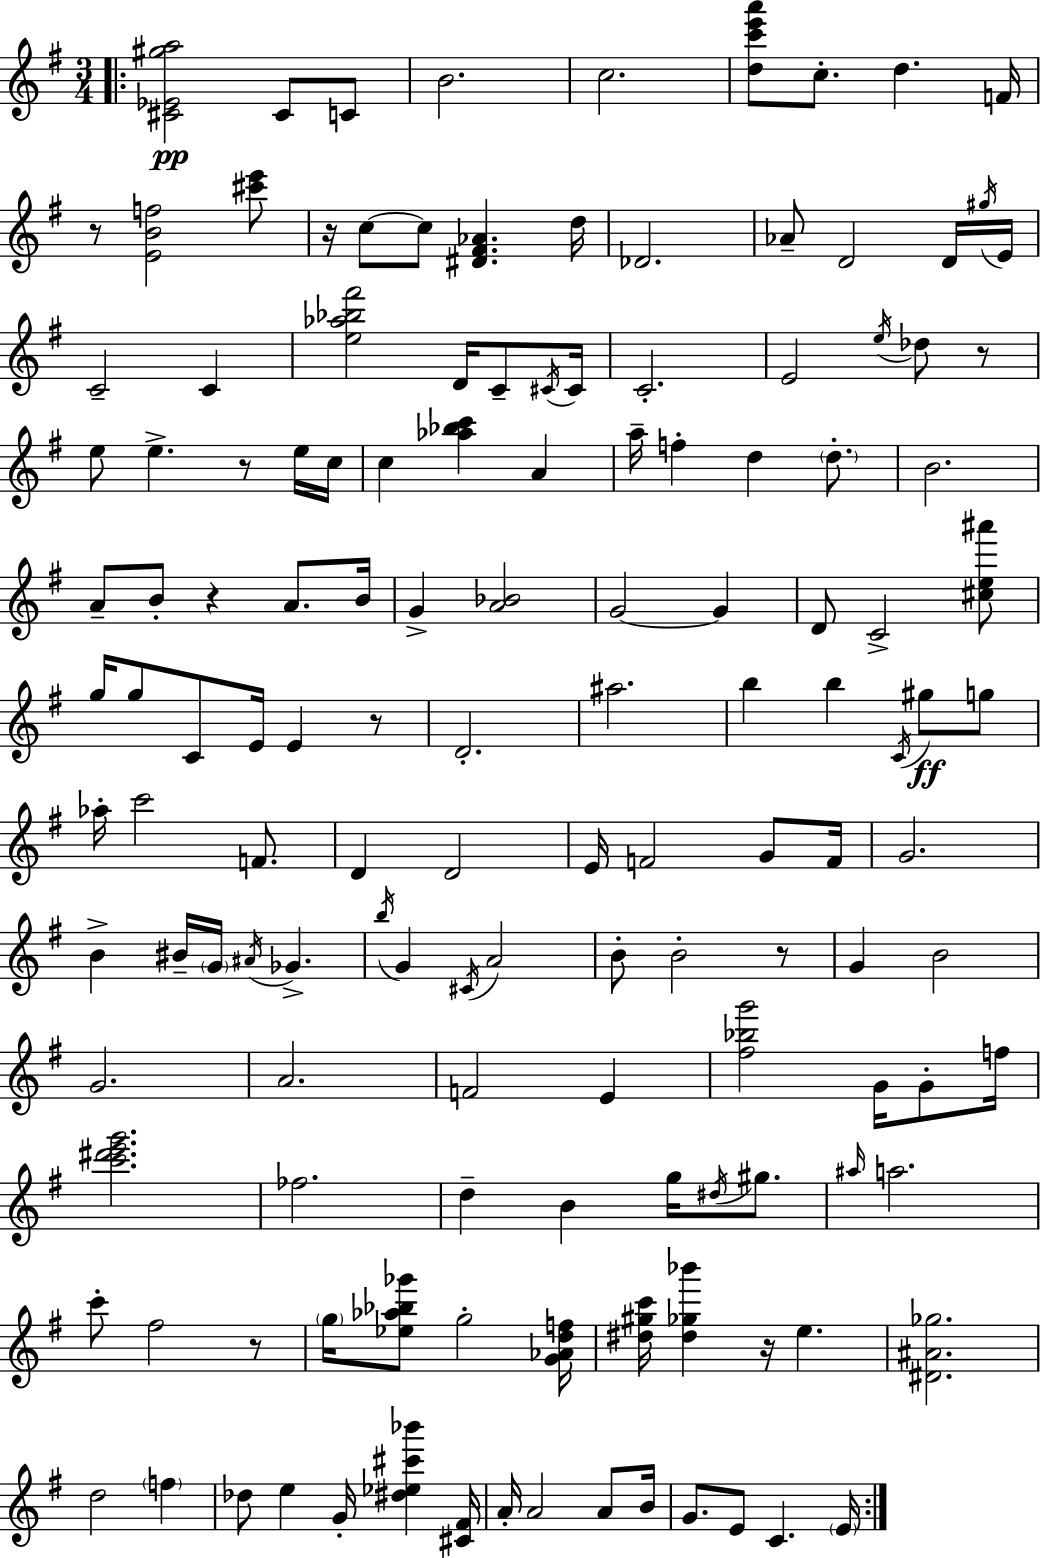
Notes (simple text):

[C#4,Eb4,G#5,A5]/h C#4/e C4/e B4/h. C5/h. [D5,C6,E6,A6]/e C5/e. D5/q. F4/s R/e [E4,B4,F5]/h [C#6,E6]/e R/s C5/e C5/e [D#4,F#4,Ab4]/q. D5/s Db4/h. Ab4/e D4/h D4/s {G#5/s} E4/s C4/h C4/q [E5,Ab5,Bb5,F#6]/h D4/s C4/e {C#4/s} C#4/s C4/h. E4/h {E5/s} Db5/e R/e E5/e E5/q. R/e E5/s C5/s C5/q [Ab5,Bb5,C6]/q A4/q A5/s F5/q D5/q D5/e. B4/h. A4/e B4/e R/q A4/e. B4/s G4/q [A4,Bb4]/h G4/h G4/q D4/e C4/h [C#5,E5,A#6]/e G5/s G5/e C4/e E4/s E4/q R/e D4/h. A#5/h. B5/q B5/q {C4/s} G#5/e G5/e Ab5/s C6/h F4/e. D4/q D4/h E4/s F4/h G4/e F4/s G4/h. B4/q B#4/s G4/s {A#4/s} Gb4/q. {B5/s} G4/q {C#4/s} A4/h B4/e B4/h R/e G4/q B4/h G4/h. A4/h. F4/h E4/q [F#5,Bb5,G6]/h G4/s G4/e F5/s [C6,D#6,E6,G6]/h. Fb5/h. D5/q B4/q G5/s {D#5/s} G#5/e. {A#5/s} A5/h. C6/e F#5/h R/e G5/s [Eb5,Ab5,Bb5,Gb6]/e G5/h [G4,Ab4,D5,F5]/s [D#5,G#5,C6]/s [D#5,Gb5,Bb6]/q R/s E5/q. [D#4,A#4,Gb5]/h. D5/h F5/q Db5/e E5/q G4/s [D#5,Eb5,C#6,Bb6]/q [C#4,F#4]/s A4/s A4/h A4/e B4/s G4/e. E4/e C4/q. E4/s